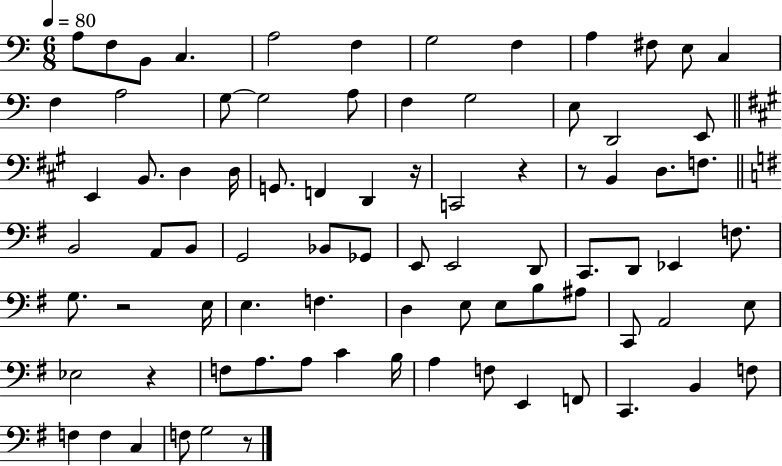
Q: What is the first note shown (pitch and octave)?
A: A3